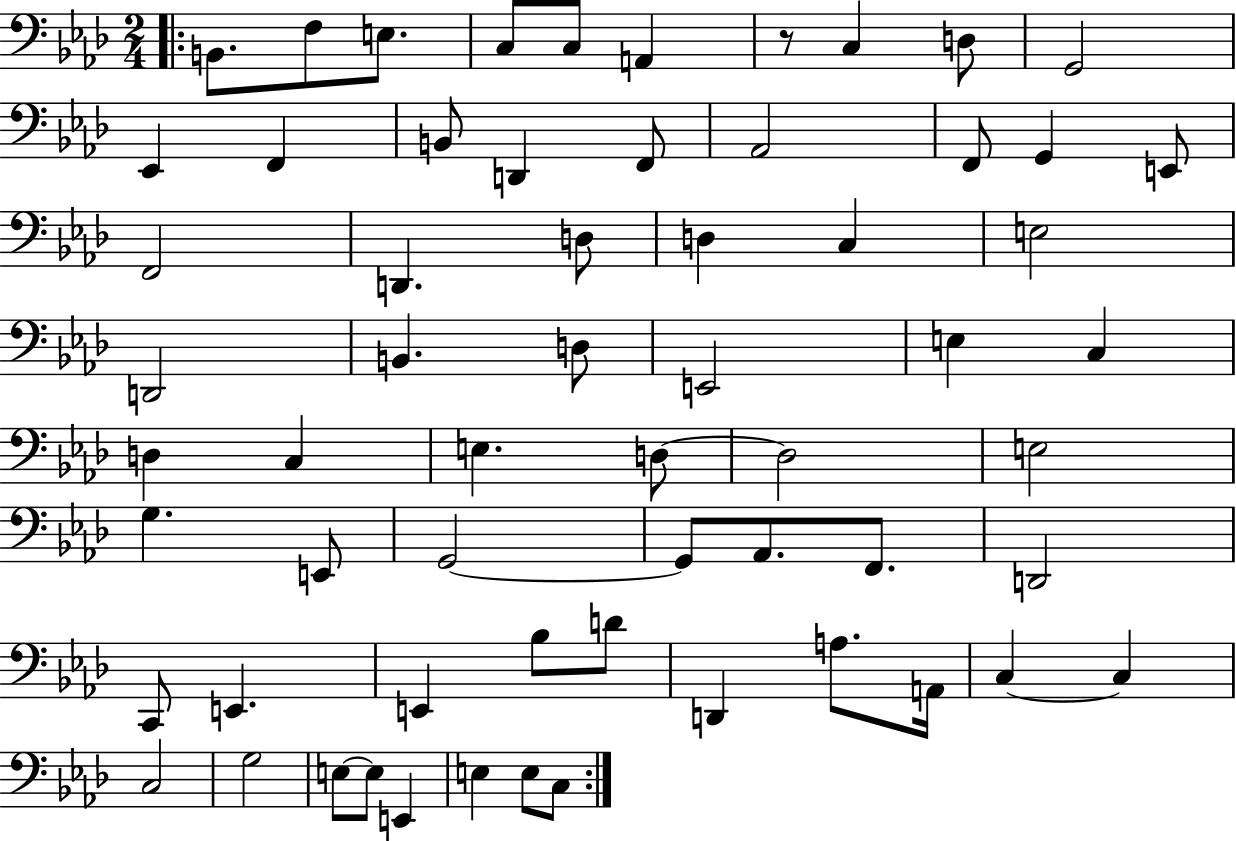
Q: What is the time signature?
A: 2/4